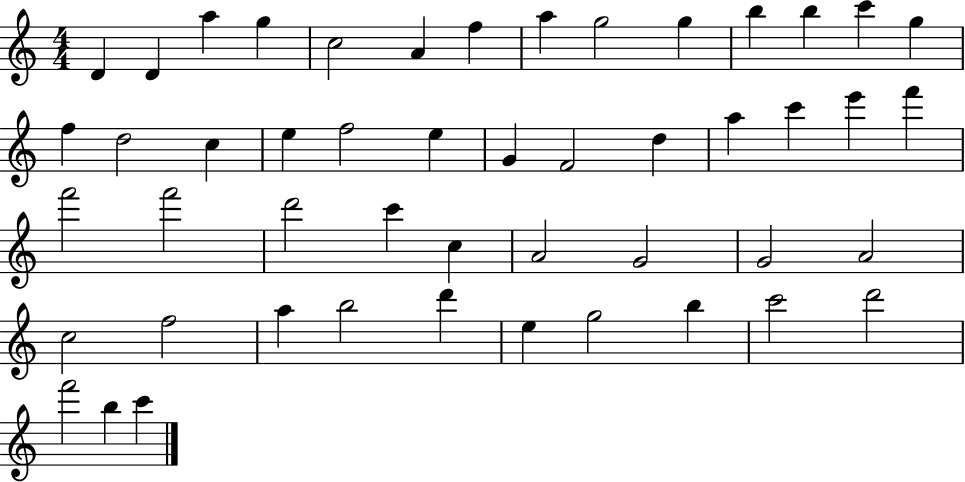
D4/q D4/q A5/q G5/q C5/h A4/q F5/q A5/q G5/h G5/q B5/q B5/q C6/q G5/q F5/q D5/h C5/q E5/q F5/h E5/q G4/q F4/h D5/q A5/q C6/q E6/q F6/q F6/h F6/h D6/h C6/q C5/q A4/h G4/h G4/h A4/h C5/h F5/h A5/q B5/h D6/q E5/q G5/h B5/q C6/h D6/h F6/h B5/q C6/q